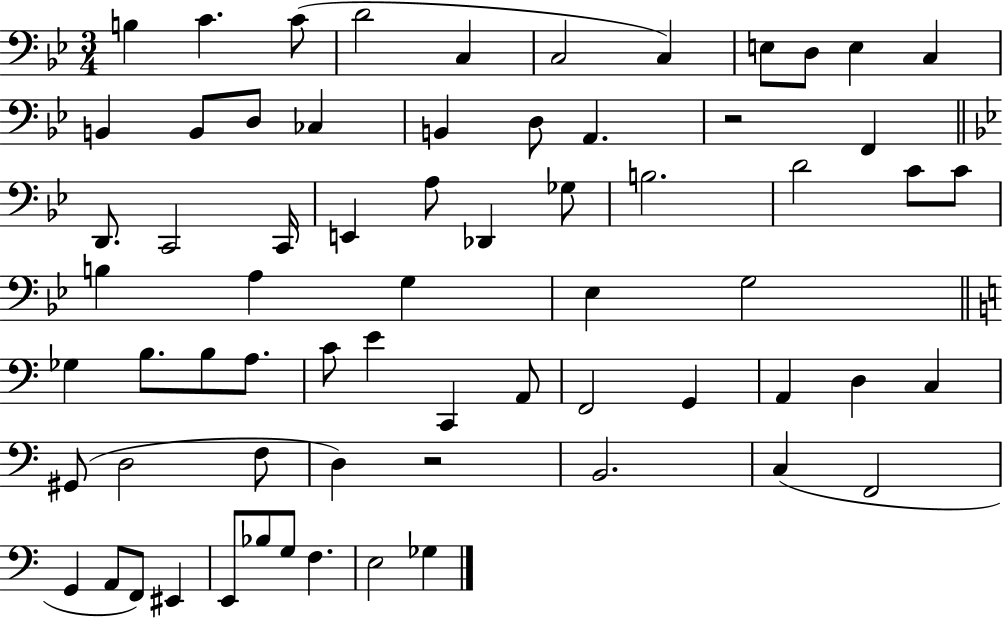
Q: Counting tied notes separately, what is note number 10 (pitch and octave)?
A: E3